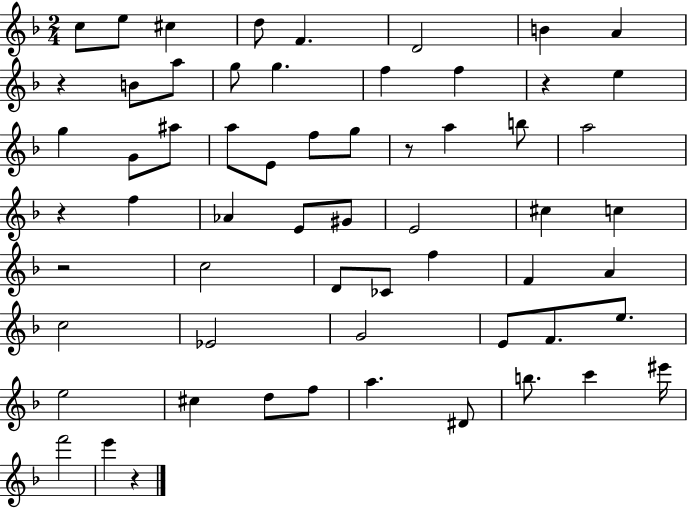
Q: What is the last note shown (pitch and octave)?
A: E6